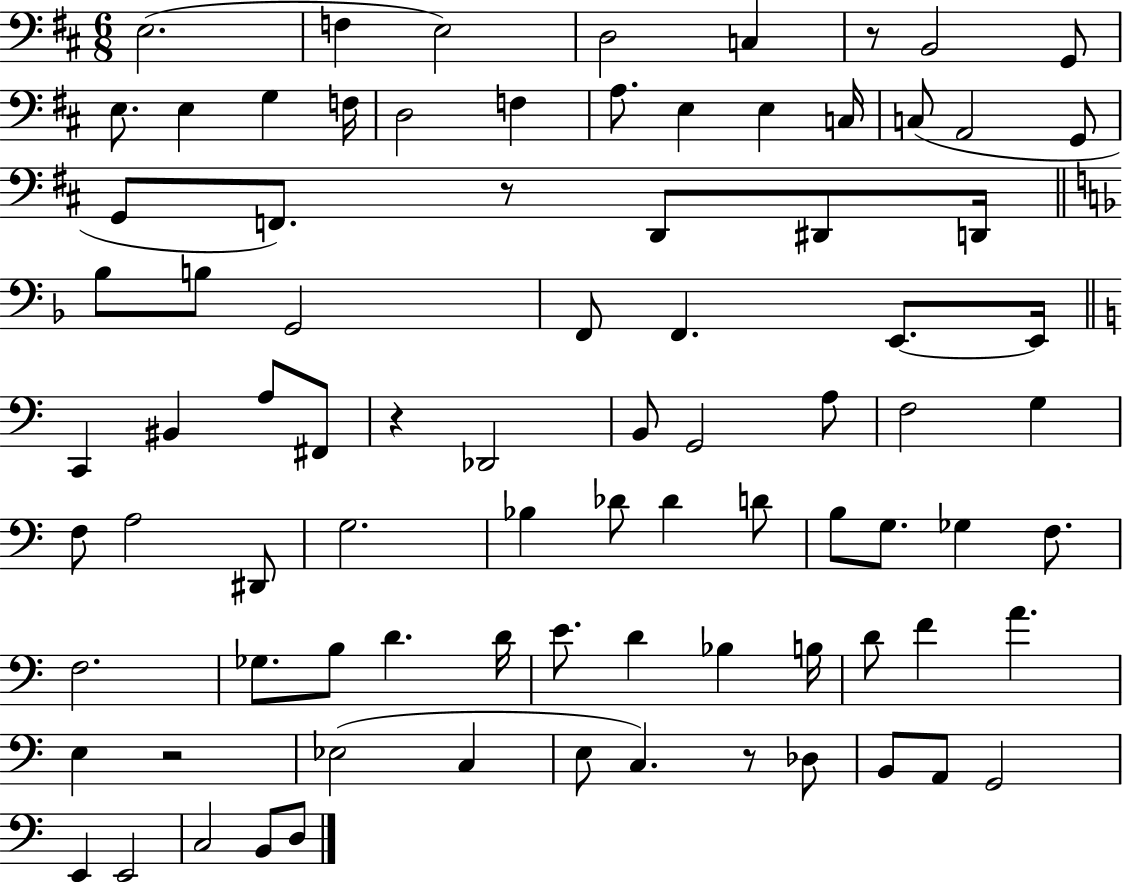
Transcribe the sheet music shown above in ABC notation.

X:1
T:
M:6/8
L:1/8
K:D clef=bass
(E,6 | =F,2 E,4) | D,4 =C,2 | z B,,4 G,, |
E,3/2 E,2 G,2 =F,/2 | D,4 =F,2 | A,3/2 E,2 E,2 =C,/2 | (=C, A,,4 G,, |
G,, =F,,3/2) z D,, ^D,, =D,,/2 ||
K:F clef=bass
B, =B, G,,4 | F,, F,,3 E,,3/2- E,,/2 ||
K:Am clef=bass
C,,2 ^B,,2 A, ^F,, | z2 _D,,4 | B,, G,,4 A, | F,4 G,2 |
F, A,4 ^D,, | G,6 | _B,2 _D _D2 =D | B, G,3/2 _G,2 F,3/2 |
F,6 | _G,3/2 B, D3 D/2 | E3/2 D2 _B,2 =B,/2 | D F2 A3 |
E,2 z4 | (_E,4 C,2 | E, C,3) z _D, | B,, A,, G,,4 |
E,,2 E,,4 | C,4 B,, D, |]